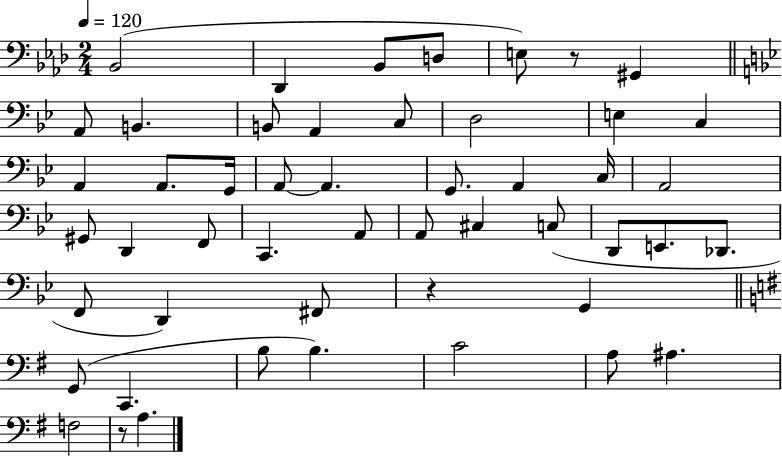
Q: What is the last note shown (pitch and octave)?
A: A3